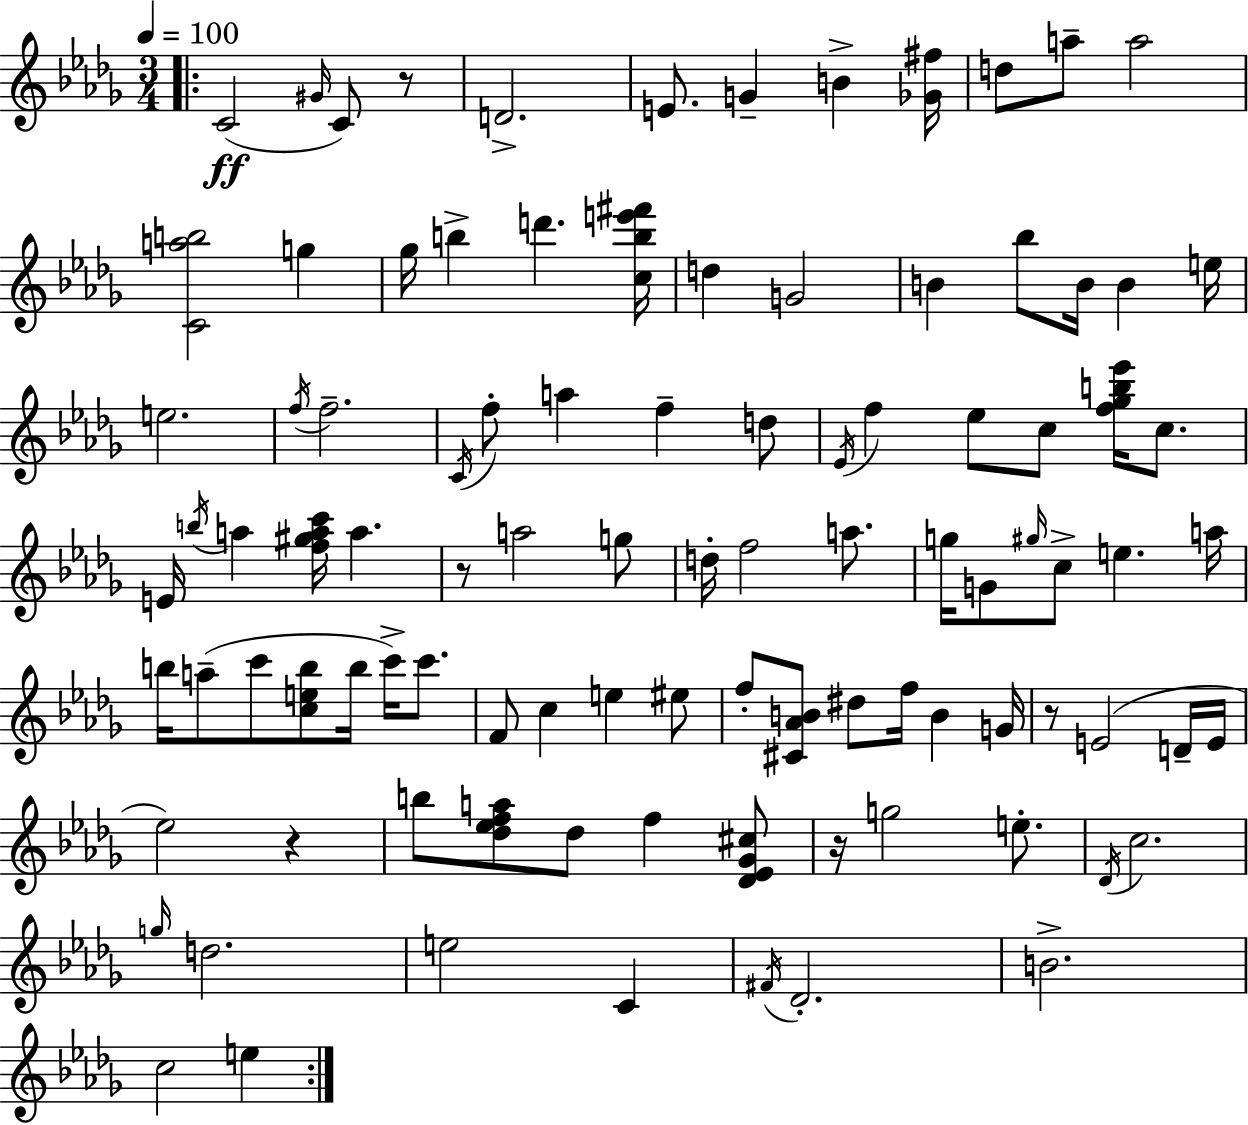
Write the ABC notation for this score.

X:1
T:
M:3/4
L:1/8
Q:1/4=100
K:Bbm
|: (!ff!C4 {^G/2} C) z | !accent!=D6 | =E3/2 !tenuto!=G2 !accent!=B2 [_G^f]/2 | =d !tenuto!=a =a4 |
[C=a=b]4 =g2 | g/2 !accent!=b2 =d'3 [c=b=e'^f']/2 | =d2 =G4 | =B2 _b =B/2 =B2 =e/2 |
=e6 | {/f/2} !tenuto!f6 | {/C/2} .f =a2 !tenuto!f2 =d | {/E/2} f2 e c [fg=be']/2 c3/2 |
=E/2 {/=b/2} =a2 [f^g=ac']/2 =a3 | z =a4 =g | .=d/2 f4 =a3/2 | =g/2 =G {^g/2} !accent!c =e3 =a/2 |
=b/2 (!tenuto!=a c' [c=e=b] =b/2 !accent!c'/2) c'3/2 | F c2 =e2 ^e | .f [^CA=B] ^d f/2 =B2 =G/2 | z (=E4 !tenuto!=D/2 =E/2 |
e4) z2 | =b [def=a] d f2 [DEG^c] | z/2 =g4 .=e3/2 | {/D/2} c6 |
{=g/2} =d6 | =e4 C2 | {/^F/2} .D6 | !accent!=B6 |
c4 =e2 :|